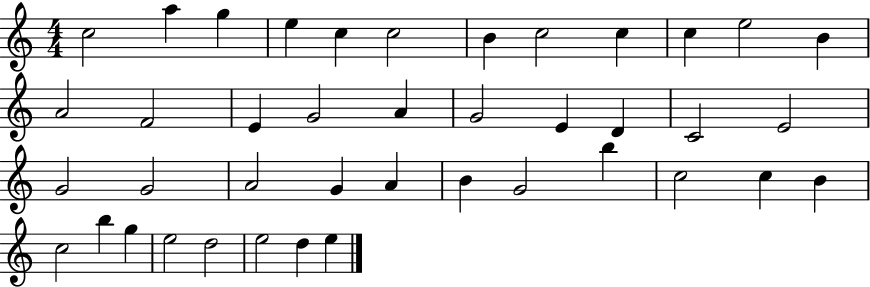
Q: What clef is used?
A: treble